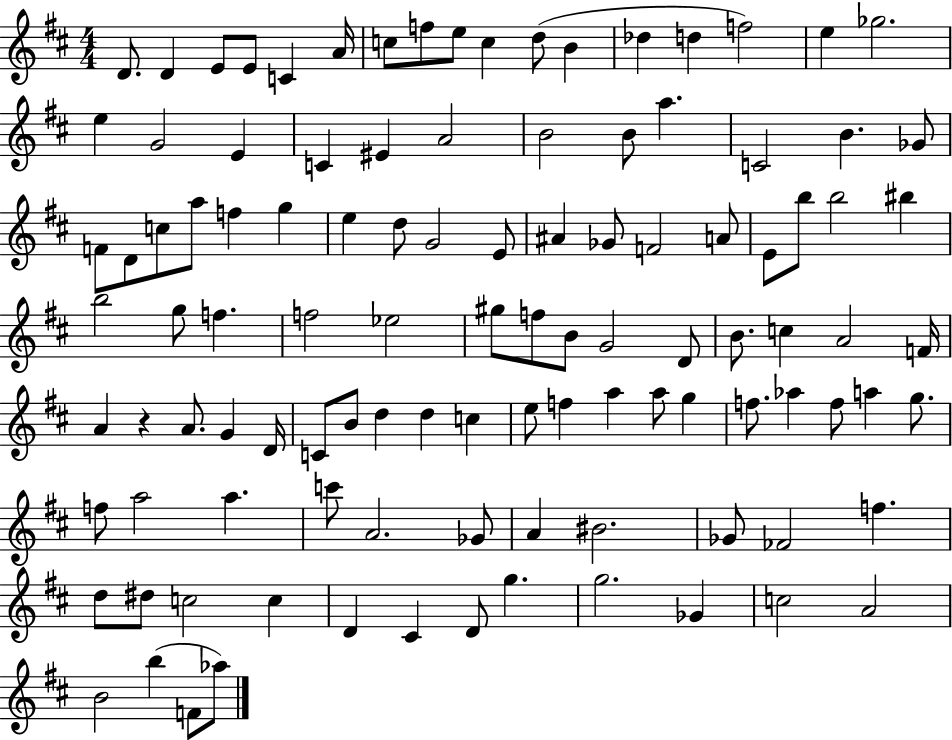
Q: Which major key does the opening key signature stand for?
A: D major